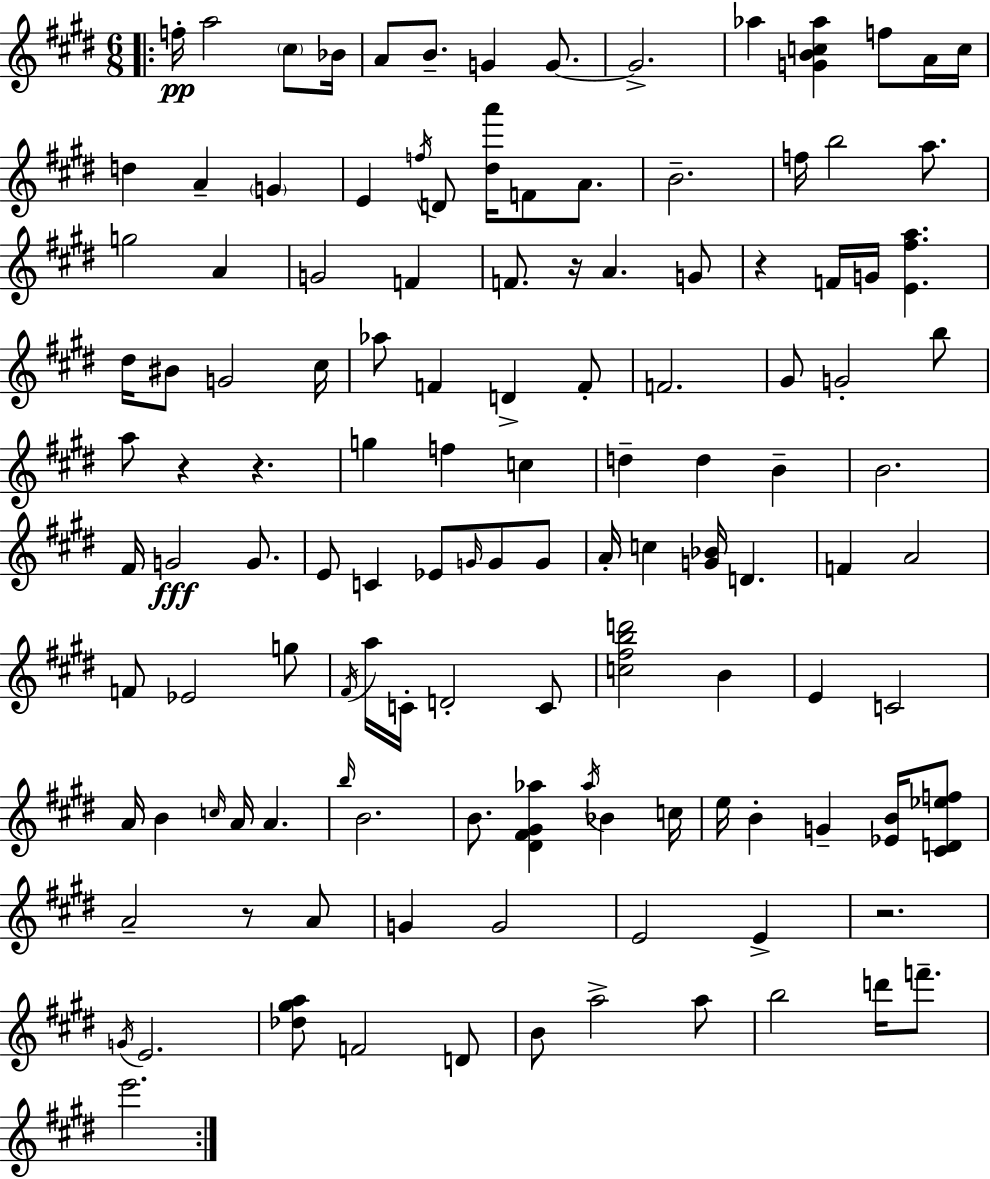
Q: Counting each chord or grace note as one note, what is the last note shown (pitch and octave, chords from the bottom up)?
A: E6